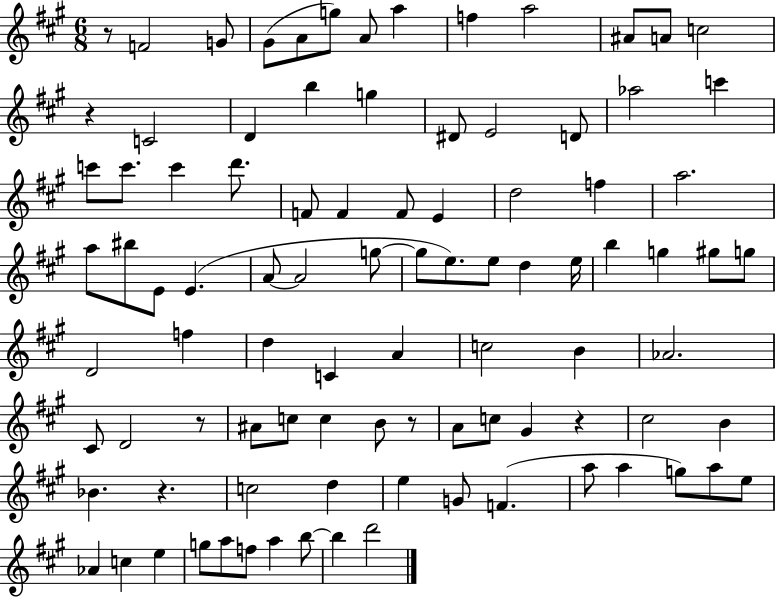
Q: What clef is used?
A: treble